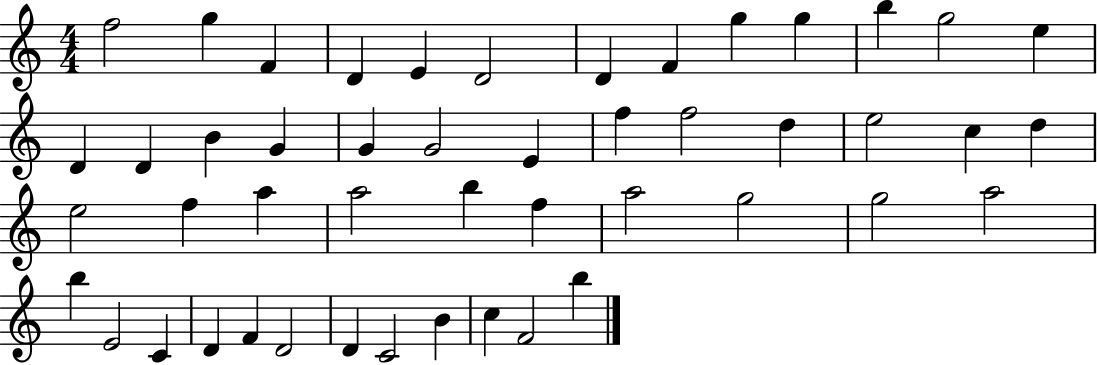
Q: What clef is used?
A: treble